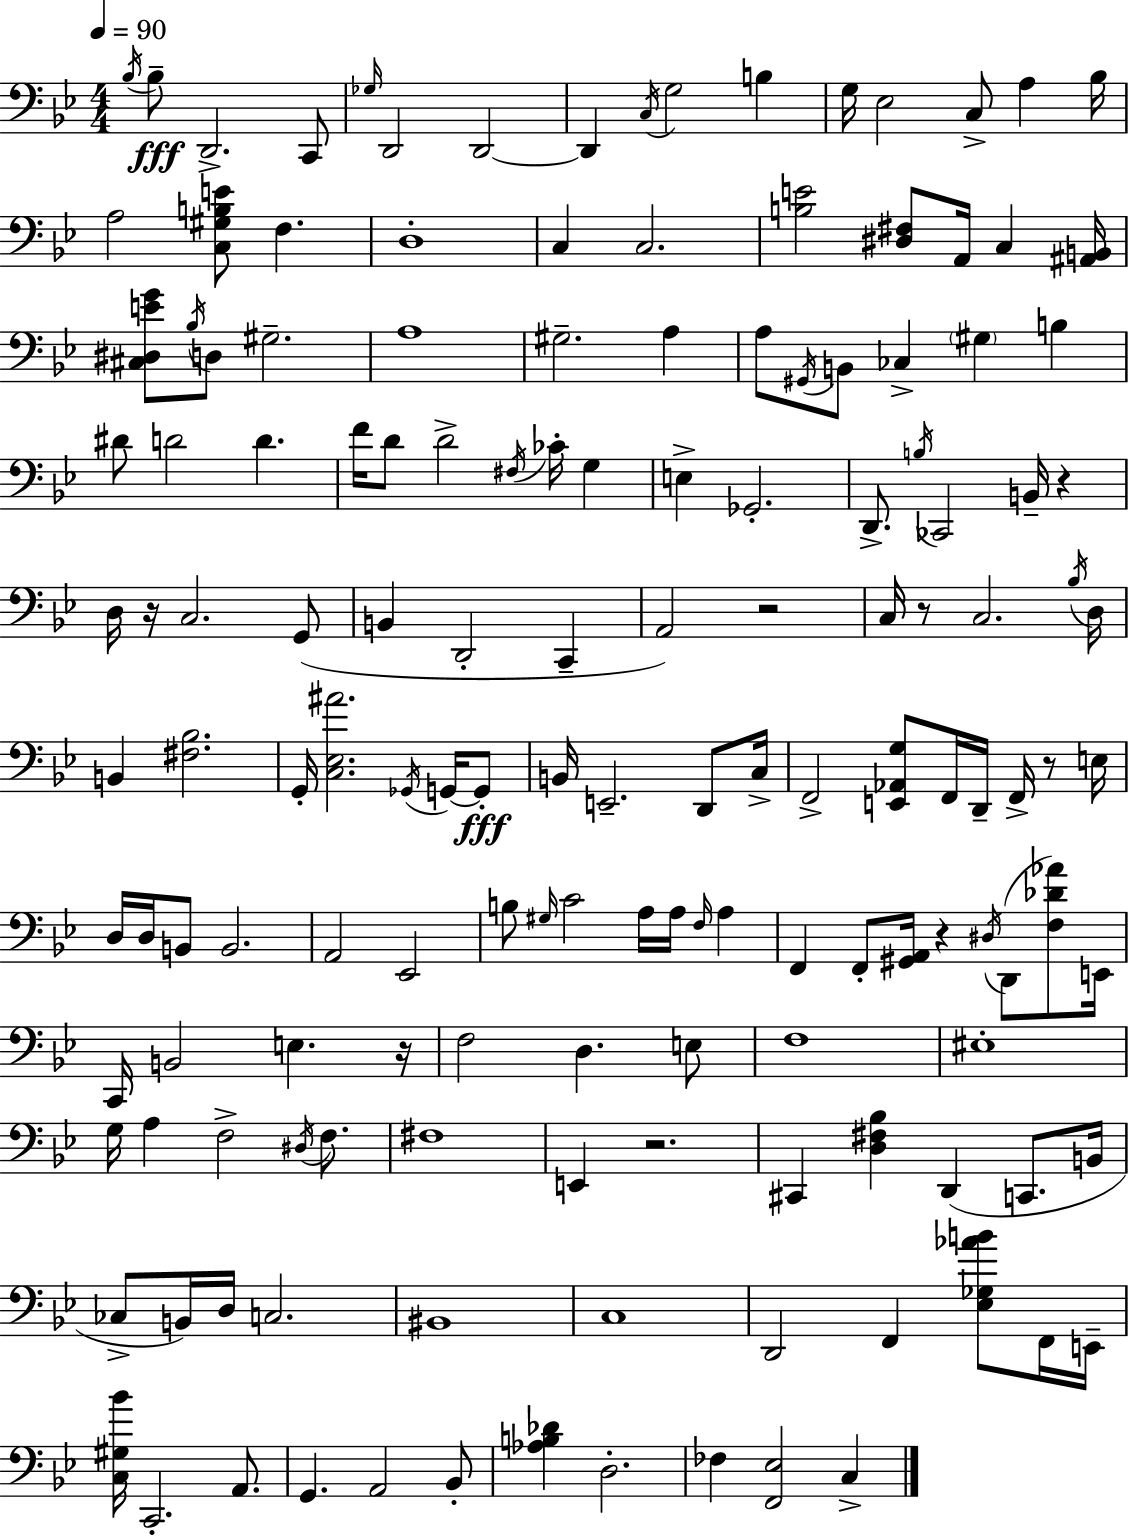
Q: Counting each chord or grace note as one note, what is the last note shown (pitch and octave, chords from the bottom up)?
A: C3